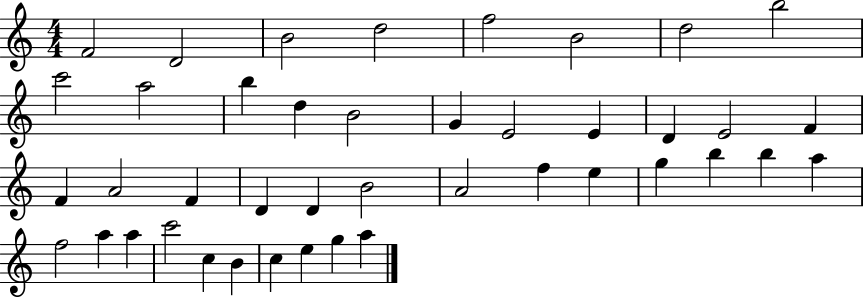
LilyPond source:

{
  \clef treble
  \numericTimeSignature
  \time 4/4
  \key c \major
  f'2 d'2 | b'2 d''2 | f''2 b'2 | d''2 b''2 | \break c'''2 a''2 | b''4 d''4 b'2 | g'4 e'2 e'4 | d'4 e'2 f'4 | \break f'4 a'2 f'4 | d'4 d'4 b'2 | a'2 f''4 e''4 | g''4 b''4 b''4 a''4 | \break f''2 a''4 a''4 | c'''2 c''4 b'4 | c''4 e''4 g''4 a''4 | \bar "|."
}